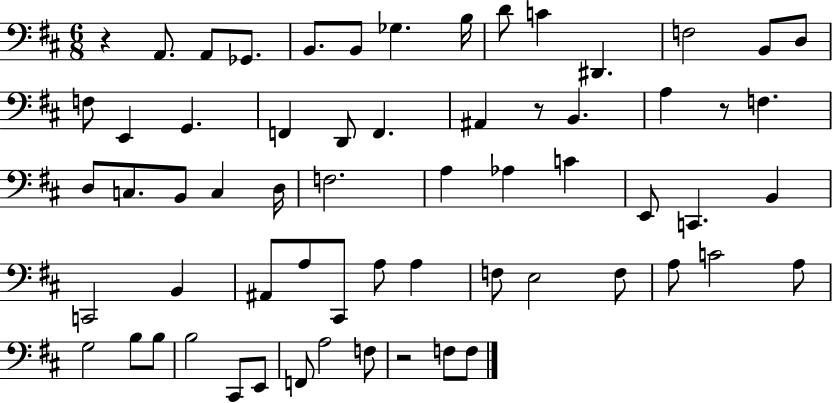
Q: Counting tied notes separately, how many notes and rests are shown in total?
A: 63